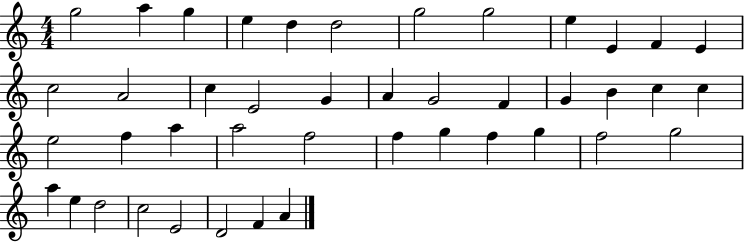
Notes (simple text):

G5/h A5/q G5/q E5/q D5/q D5/h G5/h G5/h E5/q E4/q F4/q E4/q C5/h A4/h C5/q E4/h G4/q A4/q G4/h F4/q G4/q B4/q C5/q C5/q E5/h F5/q A5/q A5/h F5/h F5/q G5/q F5/q G5/q F5/h G5/h A5/q E5/q D5/h C5/h E4/h D4/h F4/q A4/q